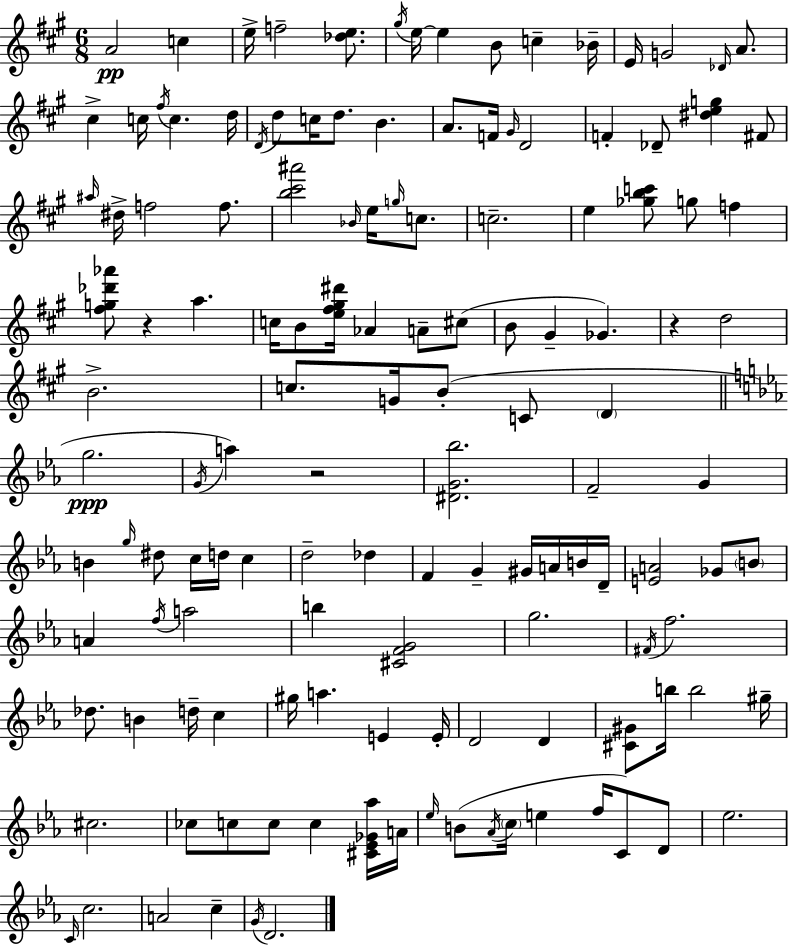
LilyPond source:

{
  \clef treble
  \numericTimeSignature
  \time 6/8
  \key a \major
  a'2\pp c''4 | e''16-> f''2-- <des'' e''>8. | \acciaccatura { gis''16 } e''16~ e''4 b'8 c''4-- bes'16-- | e'16 g'2 \grace { des'16 } a'8. | \break cis''4-> c''16 \acciaccatura { fis''16 } c''4. d''16 | \acciaccatura { d'16 } d''8 c''16 d''8. b'4. | a'8. f'16 \grace { gis'16 } d'2 | f'4-. des'8-- <dis'' e'' g''>4 fis'8 | \break \grace { ais''16 } dis''16-> f''2 f''8. | <b'' cis''' ais'''>2 \grace { bes'16 } e''16 \grace { g''16 } c''8. | c''2.-- | e''4 <ges'' b'' c'''>8 g''8 f''4 | \break <fis'' g'' des''' aes'''>8 r4 a''4. | c''16 b'8 <e'' fis'' gis'' dis'''>16 aes'4 a'8-- cis''8( | b'8 gis'4-- ges'4.) | r4 d''2 | \break b'2.-> | c''8. g'16 b'8-.( c'8 \parenthesize d'4 | \bar "||" \break \key c \minor g''2.\ppp | \acciaccatura { g'16 } a''4) r2 | <dis' g' bes''>2. | f'2-- g'4 | \break b'4 \grace { g''16 } dis''8 c''16 d''16 c''4 | d''2-- des''4 | f'4 g'4-- gis'16 a'16 b'16 d'16-- | <e' a'>2 ges'8 \parenthesize b'8 | \break a'4 \acciaccatura { f''16 } a''2 | b''4 <cis' f' g'>2 | g''2. | \acciaccatura { fis'16 } f''2. | \break des''8. b'4 d''16-- c''4 | gis''16 a''4. e'4 e'16-. | d'2 d'4 | <cis' gis'>8 b''16 b''2 gis''16-- | \break cis''2. | ces''8 c''8 c''8 c''4 <cis' ees' ges' aes''>16 a'16 | \grace { ees''16 } b'8( \acciaccatura { aes'16 } \parenthesize c''16 e''4 f''16 c'8) d'8 | ees''2. | \break \grace { c'16 } c''2. | a'2 c''4-- | \acciaccatura { g'16 } d'2. | \bar "|."
}